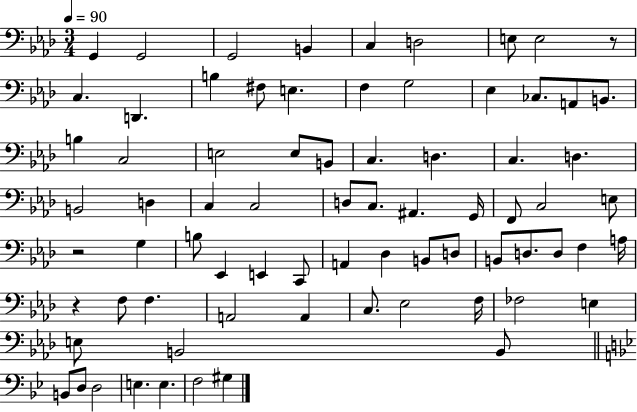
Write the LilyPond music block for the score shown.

{
  \clef bass
  \numericTimeSignature
  \time 3/4
  \key aes \major
  \tempo 4 = 90
  g,4 g,2 | g,2 b,4 | c4 d2 | e8 e2 r8 | \break c4. d,4. | b4 fis8 e4. | f4 g2 | ees4 ces8. a,8 b,8. | \break b4 c2 | e2 e8 b,8 | c4. d4. | c4. d4. | \break b,2 d4 | c4 c2 | d8 c8. ais,4. g,16 | f,8 c2 e8 | \break r2 g4 | b8 ees,4 e,4 c,8 | a,4 des4 b,8 d8 | b,8 d8. d8 f4 a16 | \break r4 f8 f4. | a,2 a,4 | c8. ees2 f16 | fes2 e4 | \break e8 b,2 b,8 | \bar "||" \break \key g \minor b,8 d8 d2 | e4. e4. | f2 gis4 | \bar "|."
}